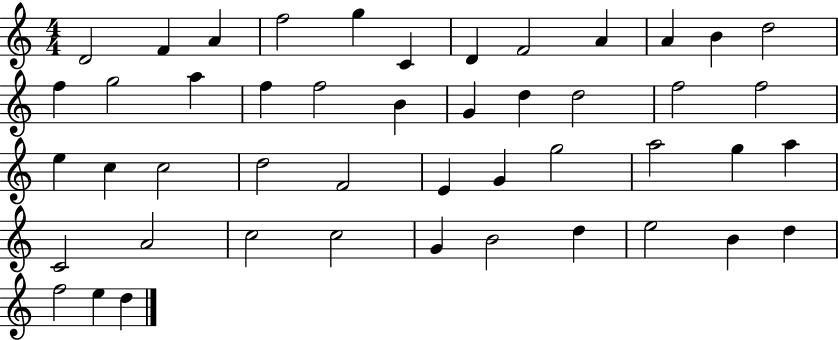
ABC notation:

X:1
T:
M:4/4
L:1/8
K:C
D4 F2 A2 | f4 g2 C2 | D2 F4 A2 | A2 B2 d4 |
f2 g4 a2 | f2 f4 B2 | G2 d2 d4 | f4 f4 |
e2 c2 c4 | d4 F4 | E2 G2 g4 | a4 g2 a2 |
C4 A4 | c4 c4 | G2 B4 d2 | e4 B2 d2 |
f4 e2 d2 |]